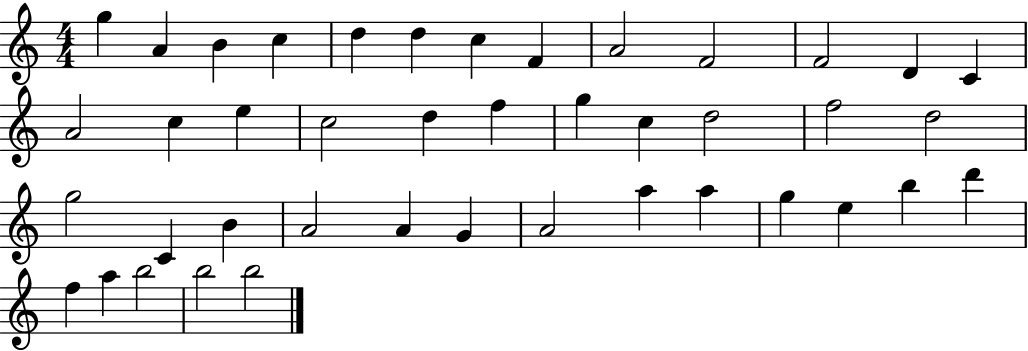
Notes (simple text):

G5/q A4/q B4/q C5/q D5/q D5/q C5/q F4/q A4/h F4/h F4/h D4/q C4/q A4/h C5/q E5/q C5/h D5/q F5/q G5/q C5/q D5/h F5/h D5/h G5/h C4/q B4/q A4/h A4/q G4/q A4/h A5/q A5/q G5/q E5/q B5/q D6/q F5/q A5/q B5/h B5/h B5/h